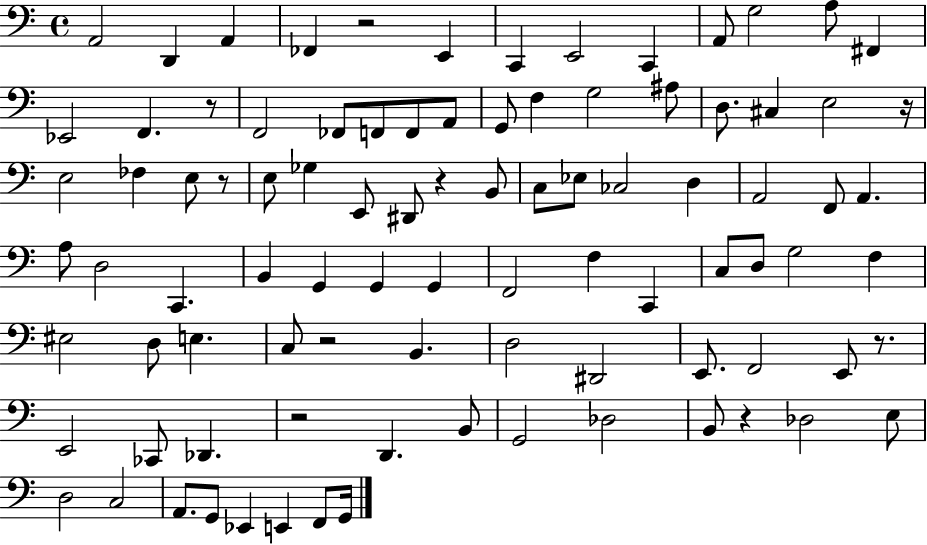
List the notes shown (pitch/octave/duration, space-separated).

A2/h D2/q A2/q Fb2/q R/h E2/q C2/q E2/h C2/q A2/e G3/h A3/e F#2/q Eb2/h F2/q. R/e F2/h Fb2/e F2/e F2/e A2/e G2/e F3/q G3/h A#3/e D3/e. C#3/q E3/h R/s E3/h Fb3/q E3/e R/e E3/e Gb3/q E2/e D#2/e R/q B2/e C3/e Eb3/e Cb3/h D3/q A2/h F2/e A2/q. A3/e D3/h C2/q. B2/q G2/q G2/q G2/q F2/h F3/q C2/q C3/e D3/e G3/h F3/q E#3/h D3/e E3/q. C3/e R/h B2/q. D3/h D#2/h E2/e. F2/h E2/e R/e. E2/h Cb2/e Db2/q. R/h D2/q. B2/e G2/h Db3/h B2/e R/q Db3/h E3/e D3/h C3/h A2/e. G2/e Eb2/q E2/q F2/e G2/s